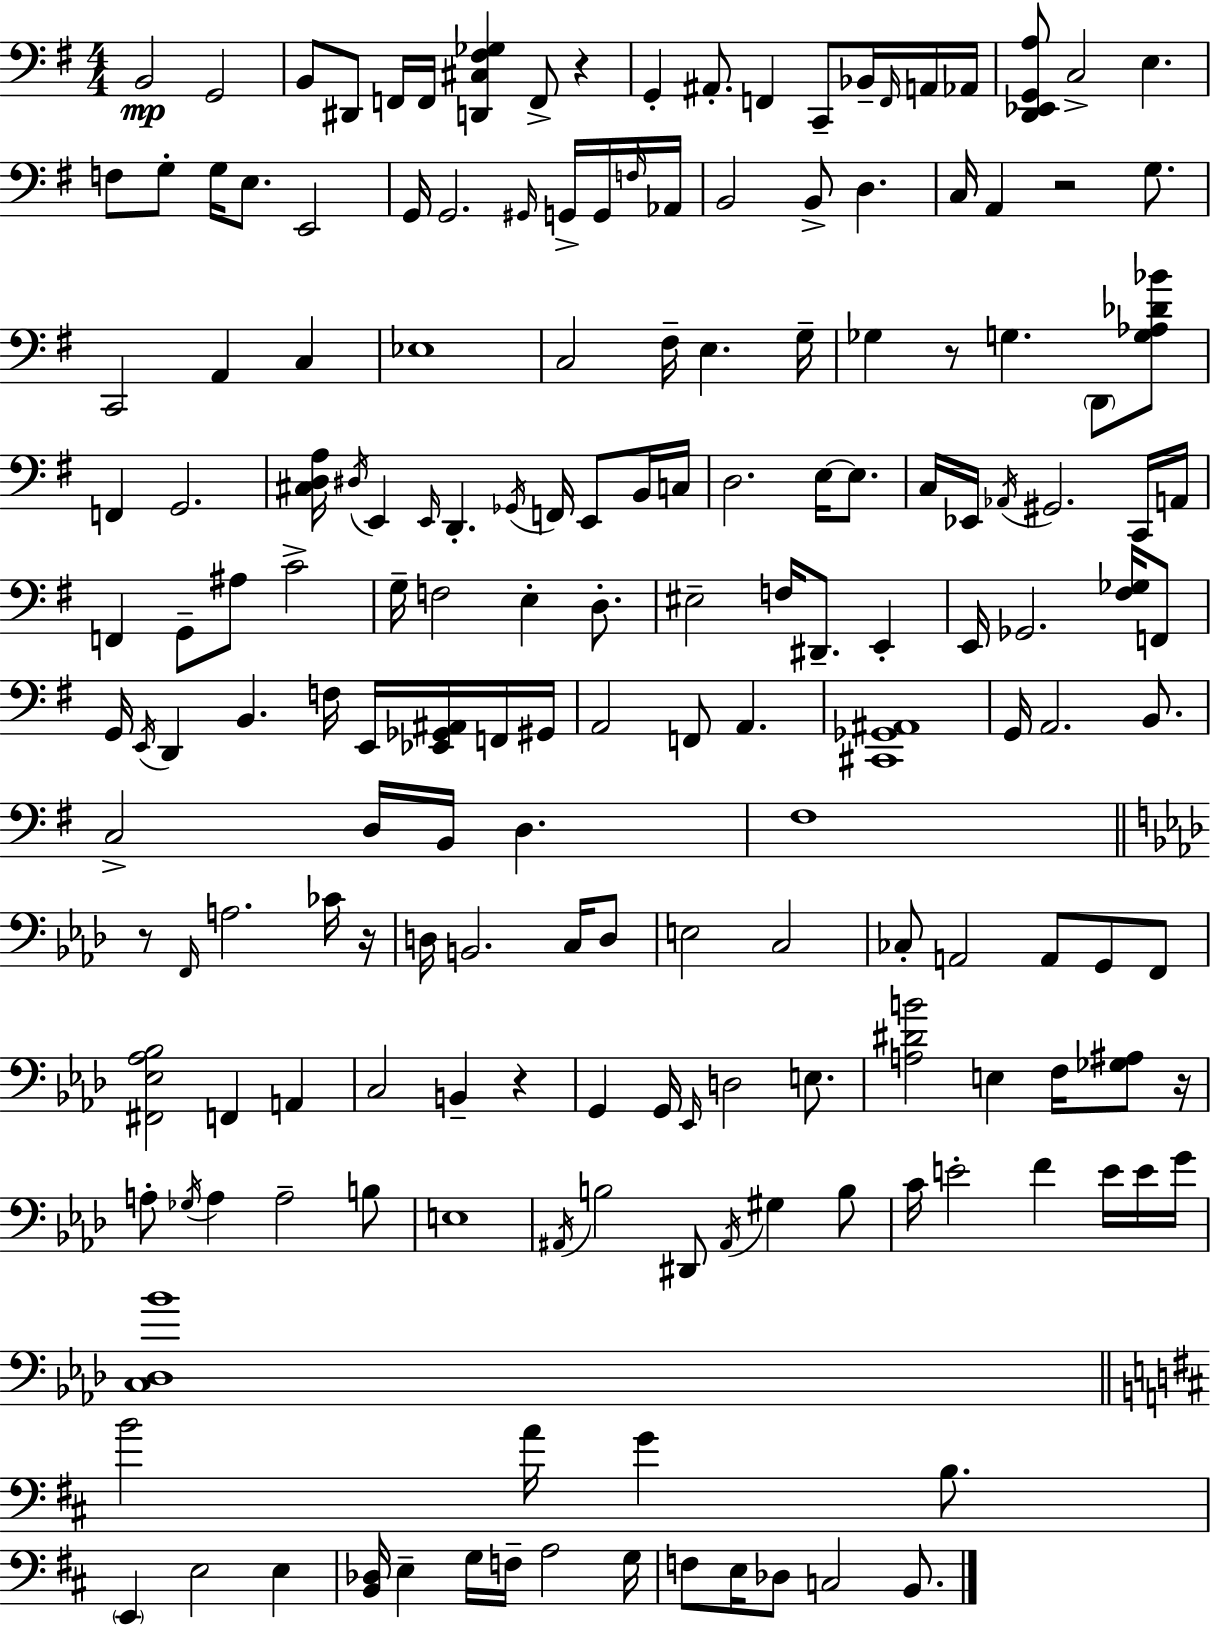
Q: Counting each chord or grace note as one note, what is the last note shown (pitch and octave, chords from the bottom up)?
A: B2